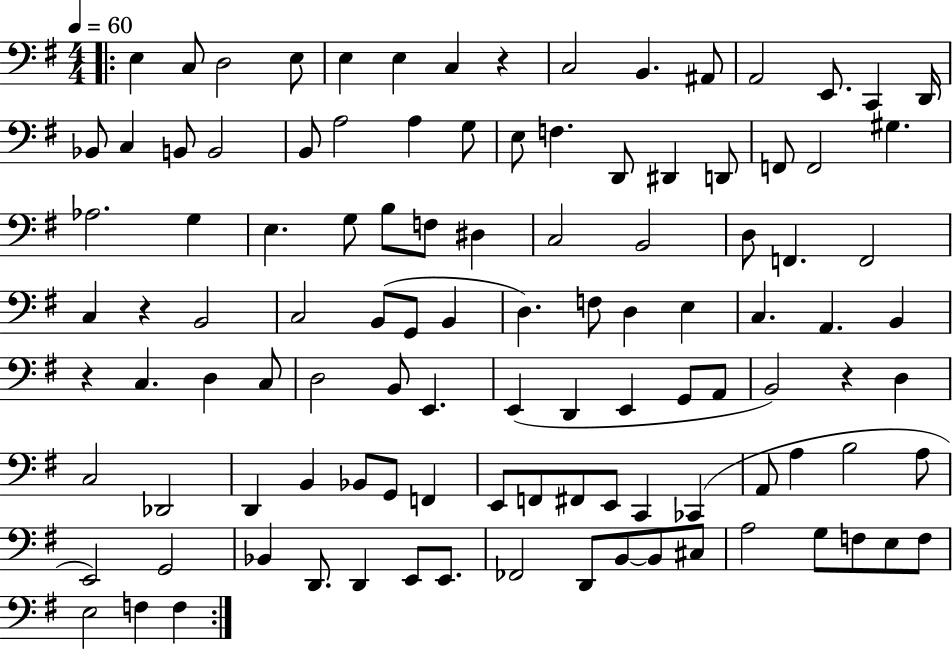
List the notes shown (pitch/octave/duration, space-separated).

E3/q C3/e D3/h E3/e E3/q E3/q C3/q R/q C3/h B2/q. A#2/e A2/h E2/e. C2/q D2/s Bb2/e C3/q B2/e B2/h B2/e A3/h A3/q G3/e E3/e F3/q. D2/e D#2/q D2/e F2/e F2/h G#3/q. Ab3/h. G3/q E3/q. G3/e B3/e F3/e D#3/q C3/h B2/h D3/e F2/q. F2/h C3/q R/q B2/h C3/h B2/e G2/e B2/q D3/q. F3/e D3/q E3/q C3/q. A2/q. B2/q R/q C3/q. D3/q C3/e D3/h B2/e E2/q. E2/q D2/q E2/q G2/e A2/e B2/h R/q D3/q C3/h Db2/h D2/q B2/q Bb2/e G2/e F2/q E2/e F2/e F#2/e E2/e C2/q Cb2/q A2/e A3/q B3/h A3/e E2/h G2/h Bb2/q D2/e. D2/q E2/e E2/e. Fb2/h D2/e B2/e B2/e C#3/e A3/h G3/e F3/e E3/e F3/e E3/h F3/q F3/q